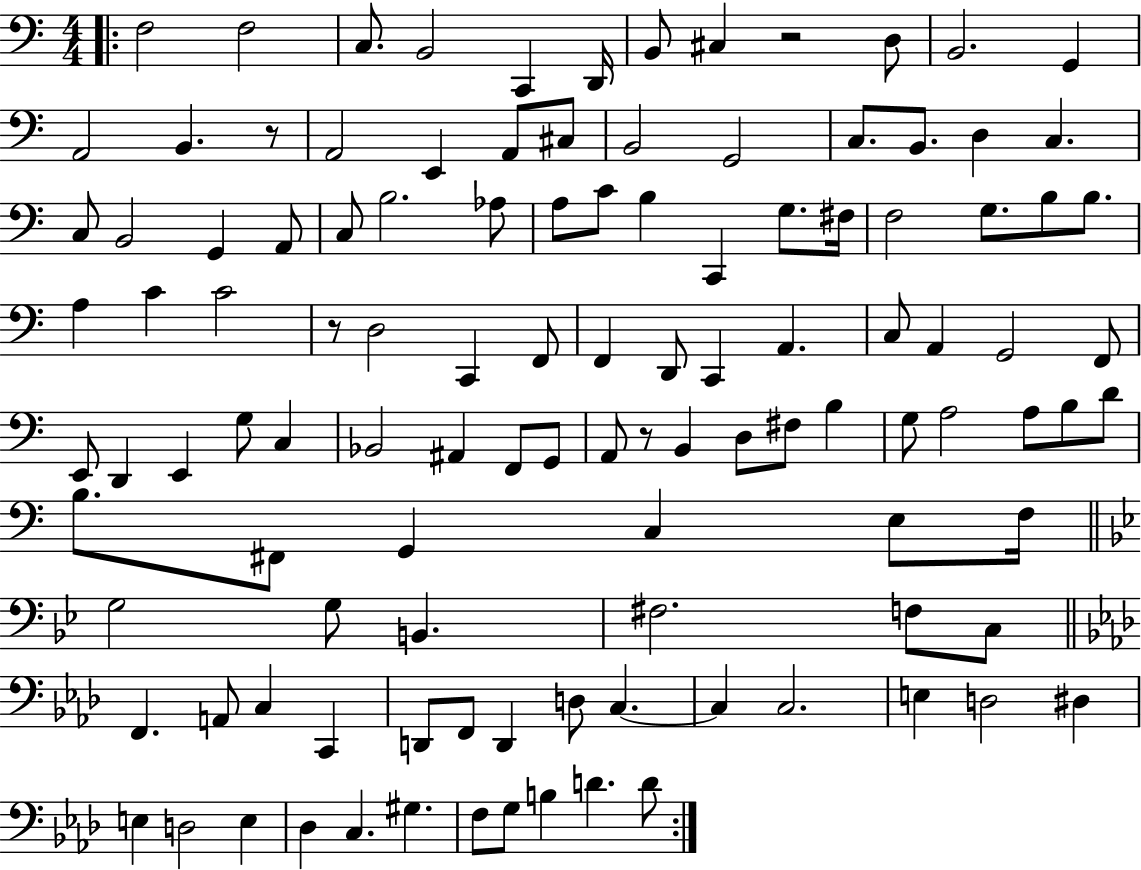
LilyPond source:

{
  \clef bass
  \numericTimeSignature
  \time 4/4
  \key c \major
  \repeat volta 2 { \bar ".|:" f2 f2 | c8. b,2 c,4 d,16 | b,8 cis4 r2 d8 | b,2. g,4 | \break a,2 b,4. r8 | a,2 e,4 a,8 cis8 | b,2 g,2 | c8. b,8. d4 c4. | \break c8 b,2 g,4 a,8 | c8 b2. aes8 | a8 c'8 b4 c,4 g8. fis16 | f2 g8. b8 b8. | \break a4 c'4 c'2 | r8 d2 c,4 f,8 | f,4 d,8 c,4 a,4. | c8 a,4 g,2 f,8 | \break e,8 d,4 e,4 g8 c4 | bes,2 ais,4 f,8 g,8 | a,8 r8 b,4 d8 fis8 b4 | g8 a2 a8 b8 d'8 | \break b8. fis,8 g,4 c4 e8 f16 | \bar "||" \break \key bes \major g2 g8 b,4. | fis2. f8 c8 | \bar "||" \break \key aes \major f,4. a,8 c4 c,4 | d,8 f,8 d,4 d8 c4.~ | c4 c2. | e4 d2 dis4 | \break e4 d2 e4 | des4 c4. gis4. | f8 g8 b4 d'4. d'8 | }
}